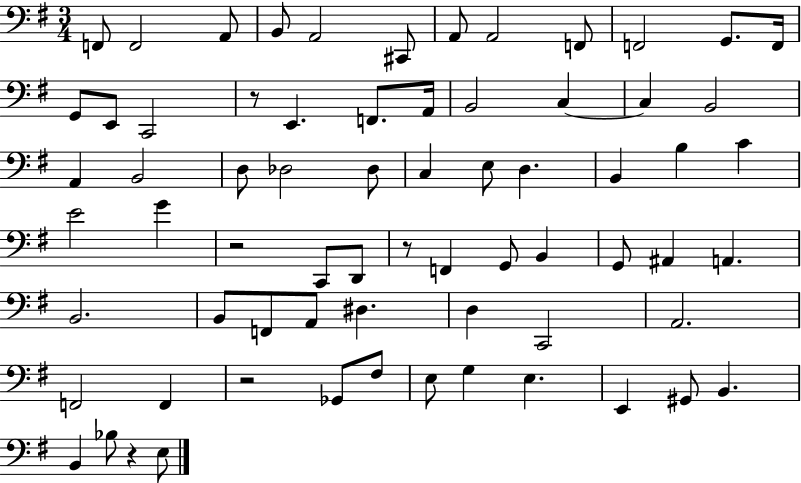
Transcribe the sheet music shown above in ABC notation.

X:1
T:
M:3/4
L:1/8
K:G clef=bass
=F,, =F,,4 A,, | B,, A,,4 ^C,, | A,, A,,4 =F,, | =F,,4 G,,3/2 =F,,/2 |
G,, E,, C,,4 | z E,,3 =F,,3/2 A,,/2 | B,,4 C,2- | C,2 B,,4 |
A,,2 B,,4 | D, _D,4 _D, | C,2 E, D,3 | B,,2 B,2 C2 |
E4 G2 | z4 C,, D,, | z =F,,2 G,, B,,2 | G,, ^A,,2 =A,,3 |
B,,6 | B,, =F,, A,, ^D,3 | D,2 C,,4 | A,,6 |
=F,,4 =F,,2 | z4 _G,, F, | E, G,2 E,3 | E,,2 ^G,, B,,3 |
B,,2 _B, z2 E, |]